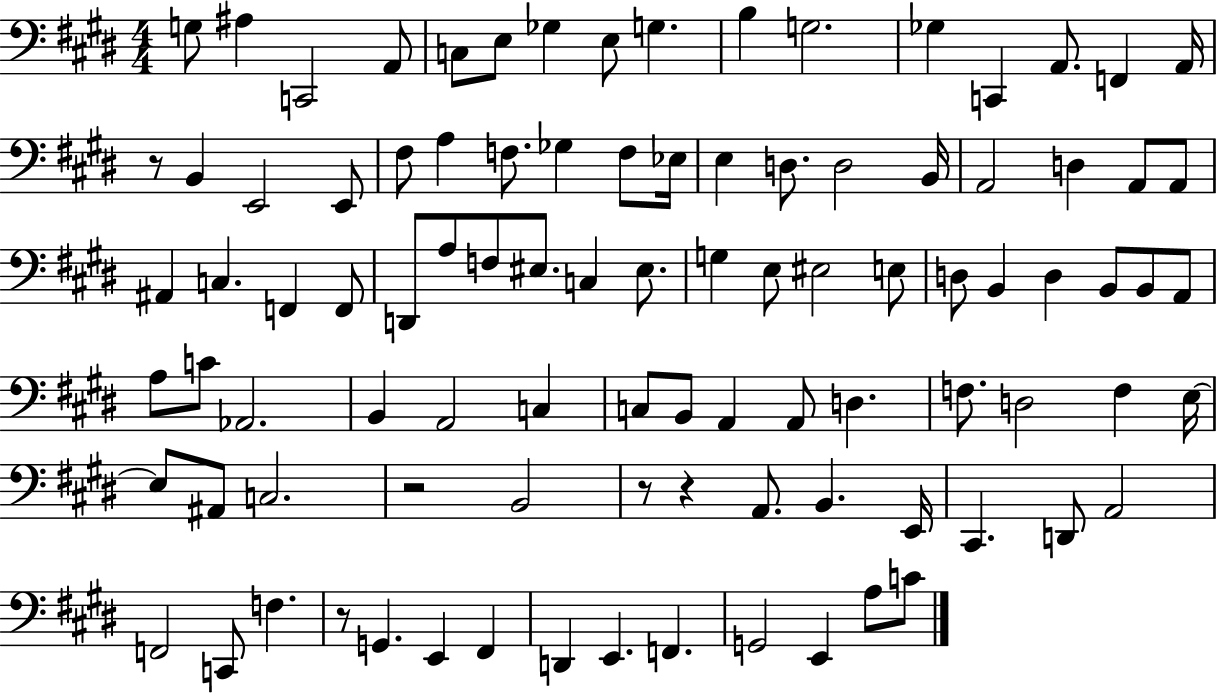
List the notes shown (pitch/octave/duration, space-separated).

G3/e A#3/q C2/h A2/e C3/e E3/e Gb3/q E3/e G3/q. B3/q G3/h. Gb3/q C2/q A2/e. F2/q A2/s R/e B2/q E2/h E2/e F#3/e A3/q F3/e. Gb3/q F3/e Eb3/s E3/q D3/e. D3/h B2/s A2/h D3/q A2/e A2/e A#2/q C3/q. F2/q F2/e D2/e A3/e F3/e E#3/e. C3/q E#3/e. G3/q E3/e E#3/h E3/e D3/e B2/q D3/q B2/e B2/e A2/e A3/e C4/e Ab2/h. B2/q A2/h C3/q C3/e B2/e A2/q A2/e D3/q. F3/e. D3/h F3/q E3/s E3/e A#2/e C3/h. R/h B2/h R/e R/q A2/e. B2/q. E2/s C#2/q. D2/e A2/h F2/h C2/e F3/q. R/e G2/q. E2/q F#2/q D2/q E2/q. F2/q. G2/h E2/q A3/e C4/e